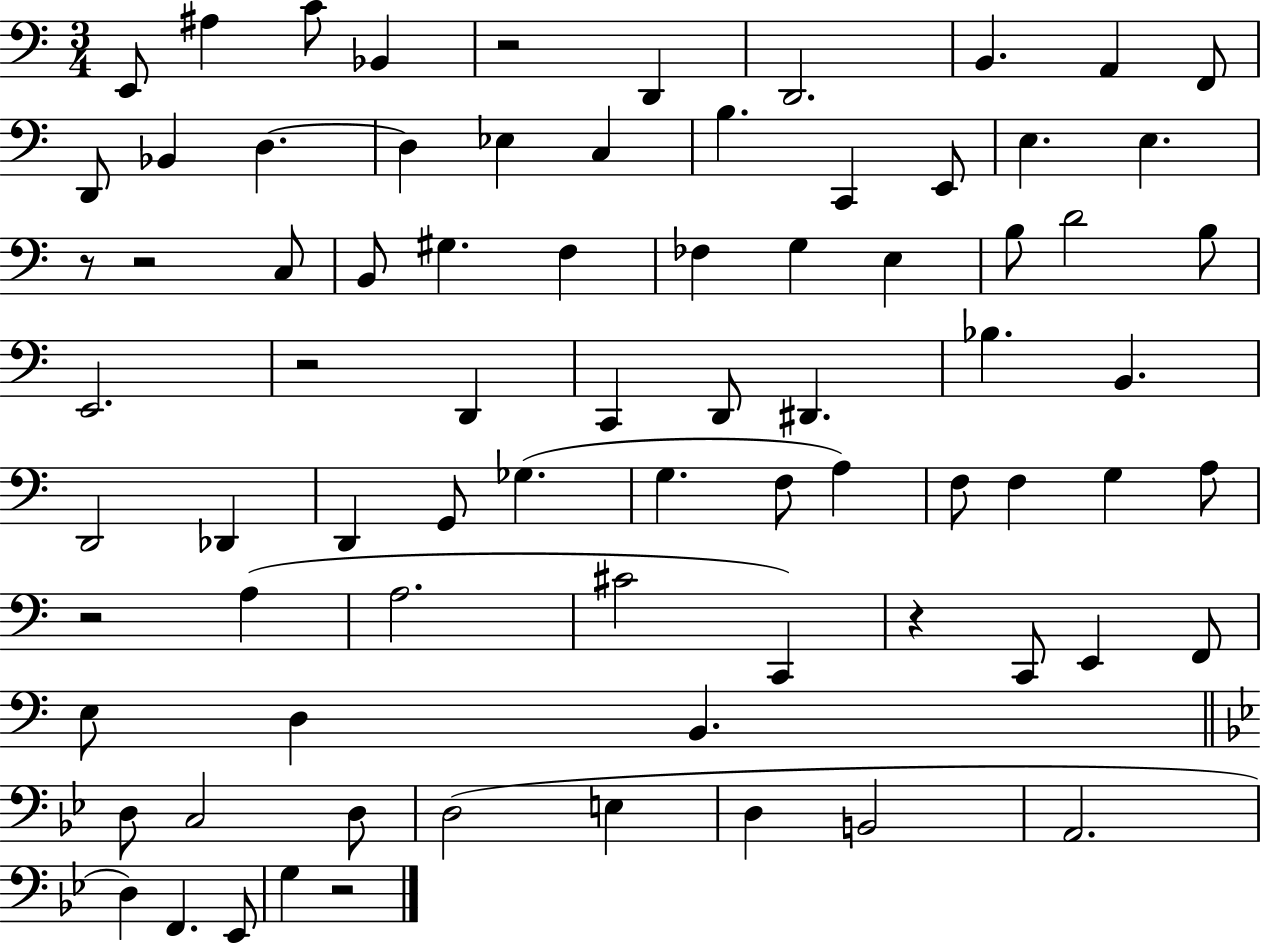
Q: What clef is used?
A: bass